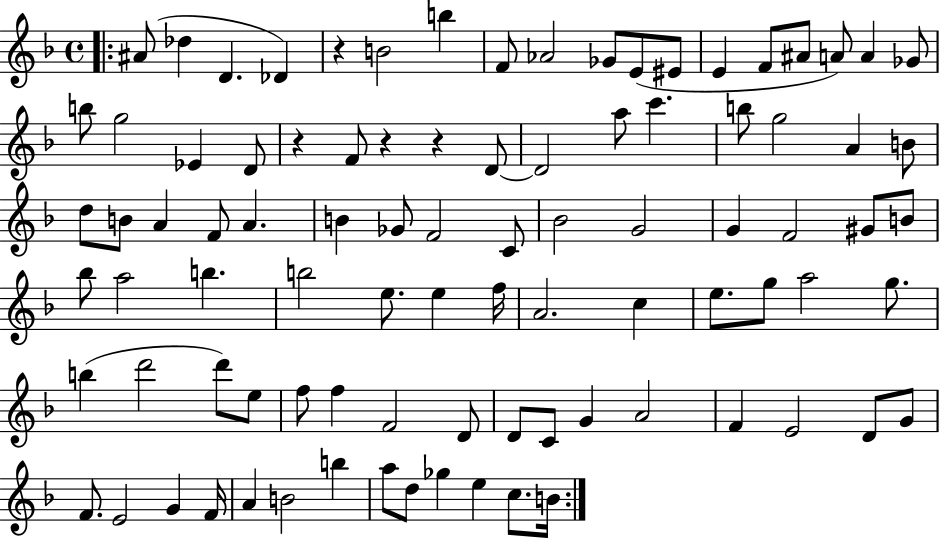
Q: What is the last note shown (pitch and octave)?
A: B4